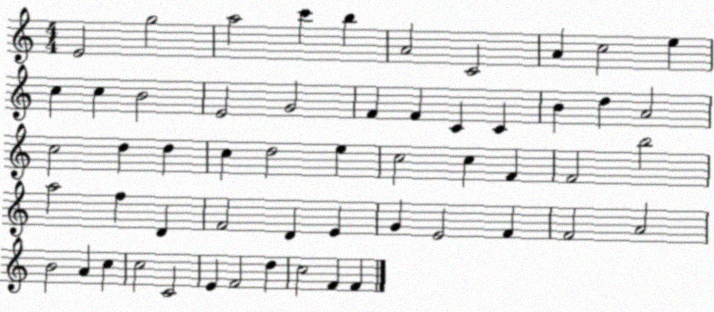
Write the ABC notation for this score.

X:1
T:
M:4/4
L:1/8
K:C
E4 g4 | a4 c'2 b2 | A4 C4 | A2 c4 e2 |
c2 c2 B4 | E4 G4 | F2 F2 C2 C2 | B2 d2 A4 |
c4 d2 d2 | c2 d4 e2 | c4 c2 F2 | F4 b4 |
a4 f2 D2 | F4 D2 E2 | G2 E4 F2 | F4 A4 |
B4 A2 c2 | c4 C4 | E2 F4 d2 | c4 F2 F2 |]